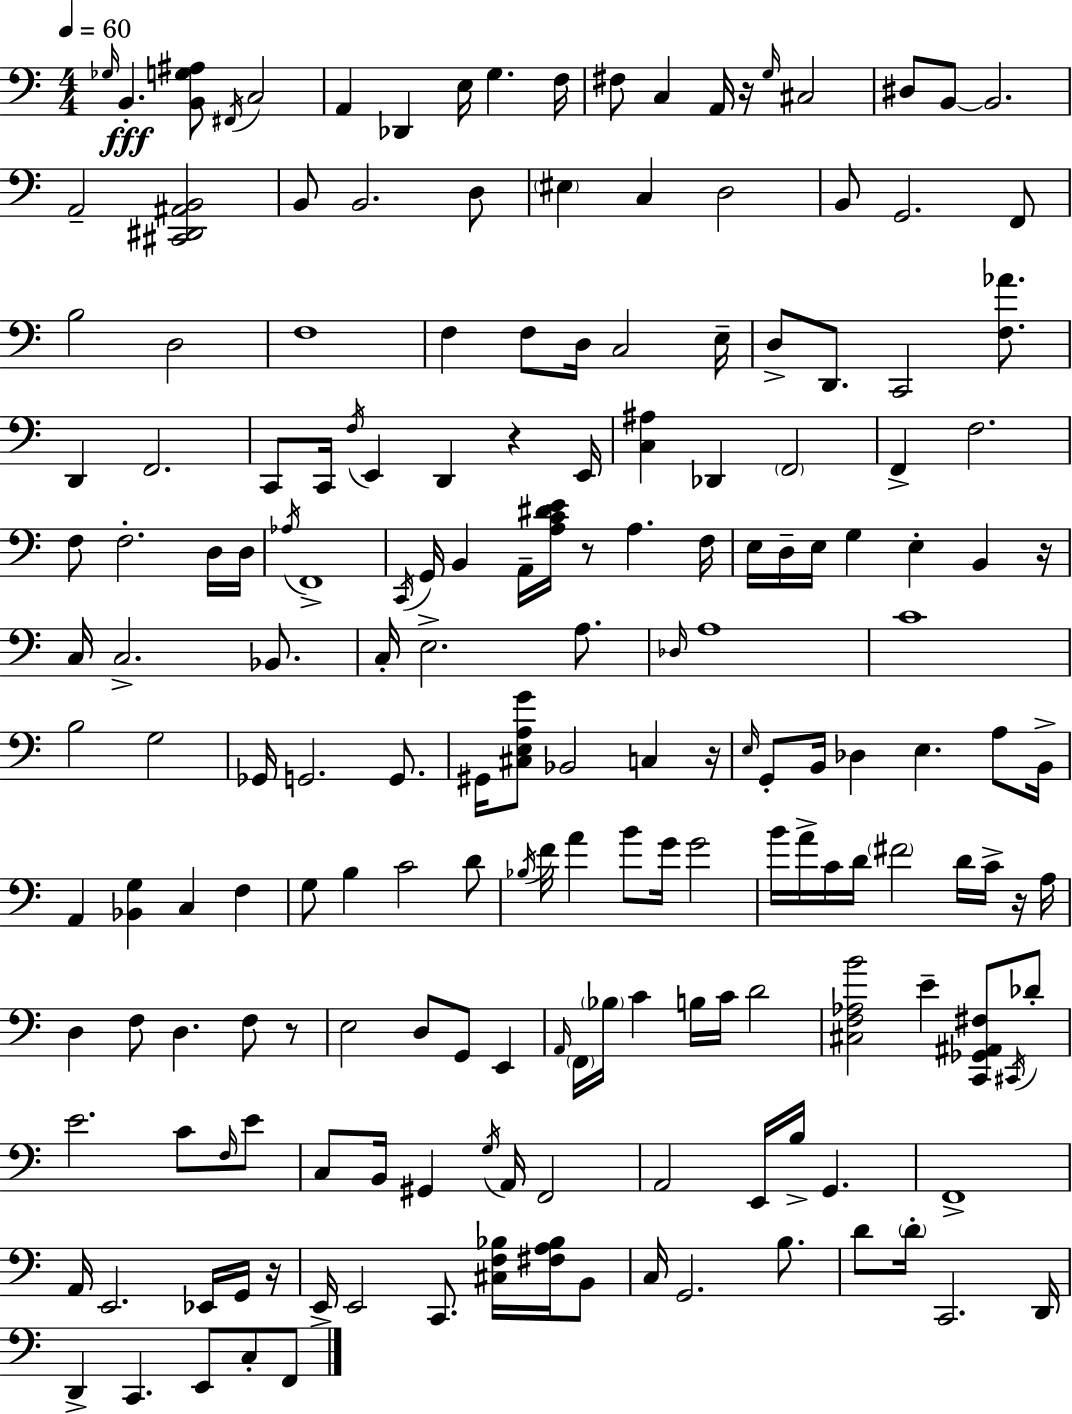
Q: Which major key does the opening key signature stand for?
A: C major